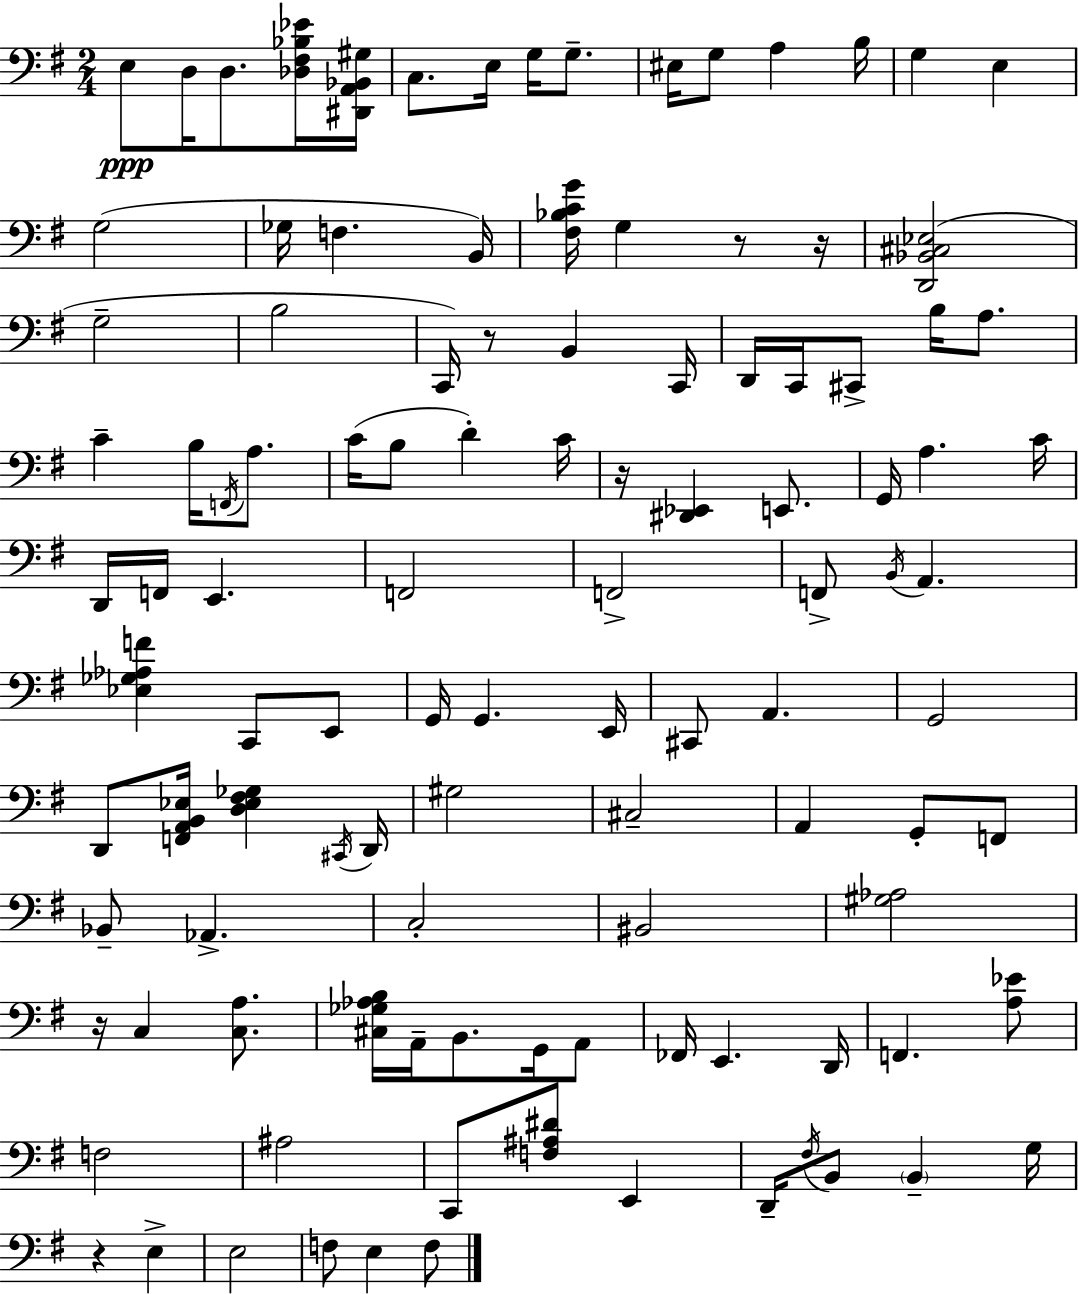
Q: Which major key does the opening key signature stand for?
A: G major